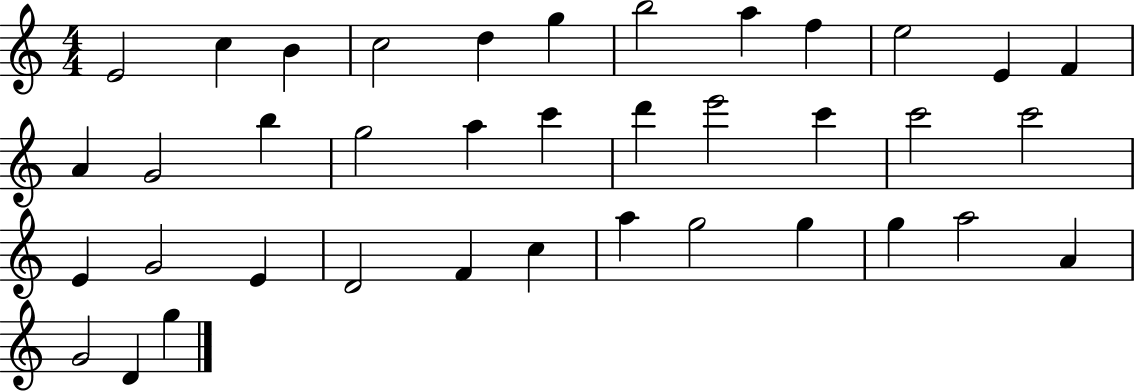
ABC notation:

X:1
T:
M:4/4
L:1/8
K:C
E4 c2 B2 | c4 d2 g2 | b4 a2 f2 | e4 E2 F2 |
A2 G4 b2 | g4 a2 c'2 | d'2 e'4 c'2 | c'4 c'4 |
E2 G4 E2 | D4 F2 c2 | a2 g4 g2 | g2 a4 A2 |
G4 D2 g2 |]